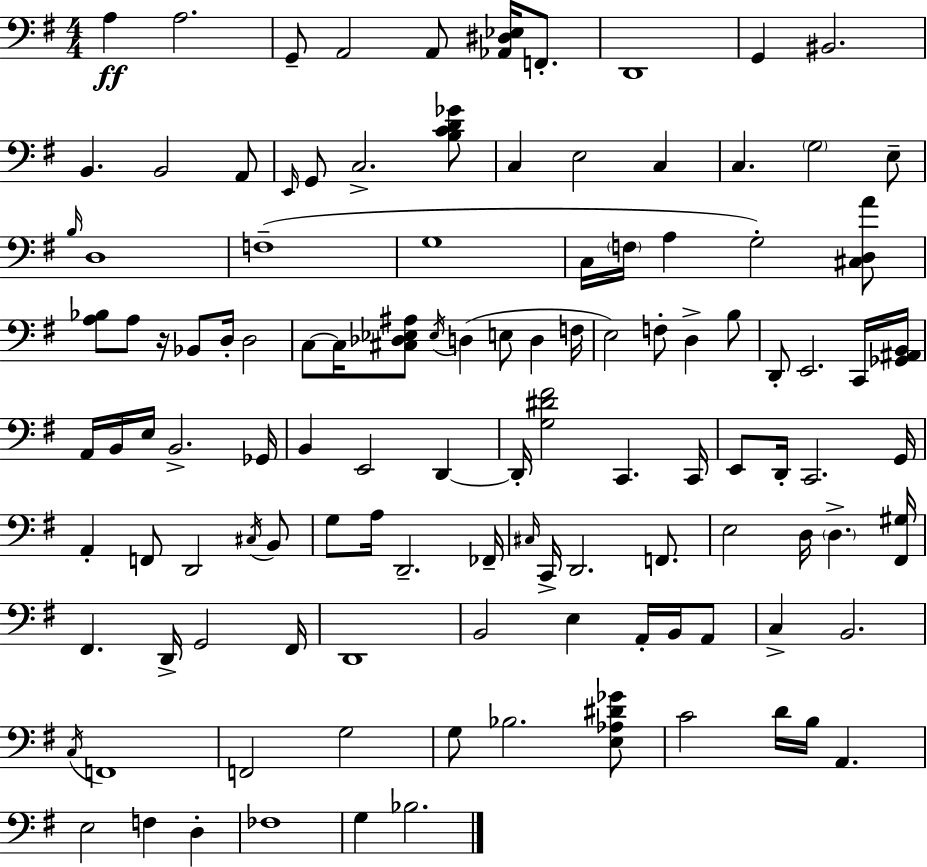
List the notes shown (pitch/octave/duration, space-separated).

A3/q A3/h. G2/e A2/h A2/e [Ab2,D#3,Eb3]/s F2/e. D2/w G2/q B#2/h. B2/q. B2/h A2/e {E2/s} G2/e C3/h. [B3,C4,D4,Gb4]/e C3/q E3/h C3/q C3/q. G3/h E3/e {B3/s} D3/w F3/w G3/w C3/s F3/s A3/q G3/h [C#3,D3,A4]/e [A3,Bb3]/e A3/e R/s Bb2/e D3/s D3/h C3/e C3/s [C#3,Db3,Eb3,A#3]/e {Eb3/s} D3/q E3/e D3/q F3/s E3/h F3/e D3/q B3/e D2/e E2/h. C2/s [Gb2,A#2,B2]/s A2/s B2/s E3/s B2/h. Gb2/s B2/q E2/h D2/q D2/s [G3,D#4,F#4]/h C2/q. C2/s E2/e D2/s C2/h. G2/s A2/q F2/e D2/h {C#3/s} B2/e G3/e A3/s D2/h. Fb2/s {C#3/s} C2/s D2/h. F2/e. E3/h D3/s D3/q. [F#2,G#3]/s F#2/q. D2/s G2/h F#2/s D2/w B2/h E3/q A2/s B2/s A2/e C3/q B2/h. {C3/s} F2/w F2/h G3/h G3/e Bb3/h. [E3,Ab3,D#4,Gb4]/e C4/h D4/s B3/s A2/q. E3/h F3/q D3/q Fb3/w G3/q Bb3/h.